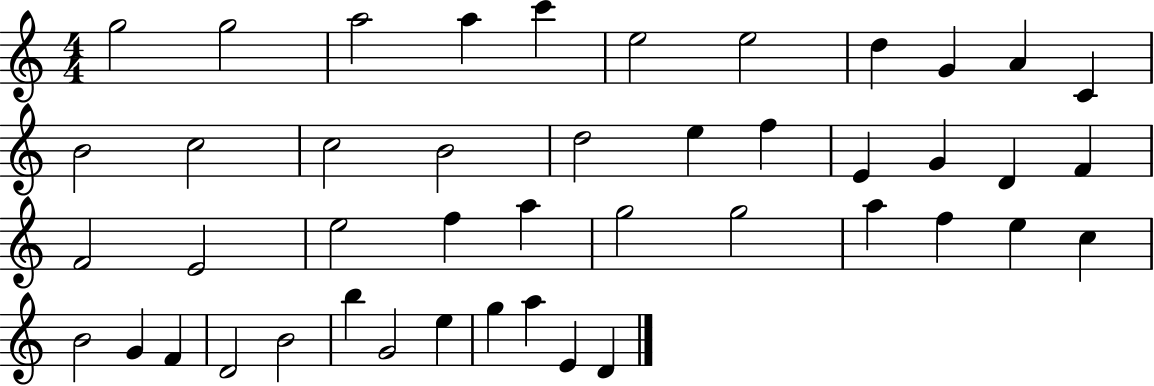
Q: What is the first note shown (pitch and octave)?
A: G5